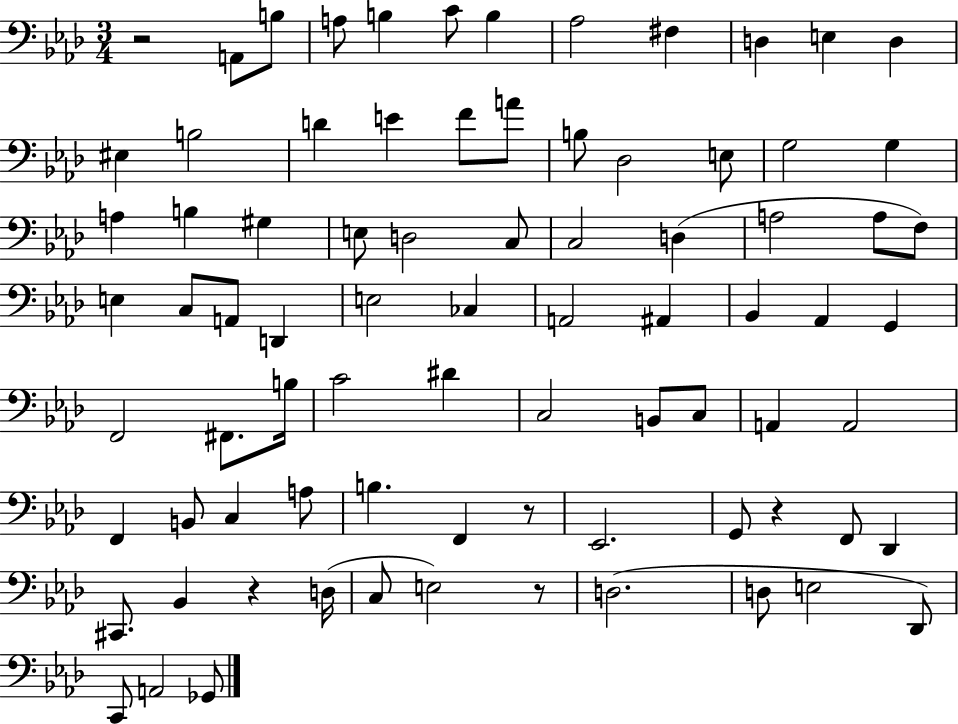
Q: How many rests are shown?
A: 5